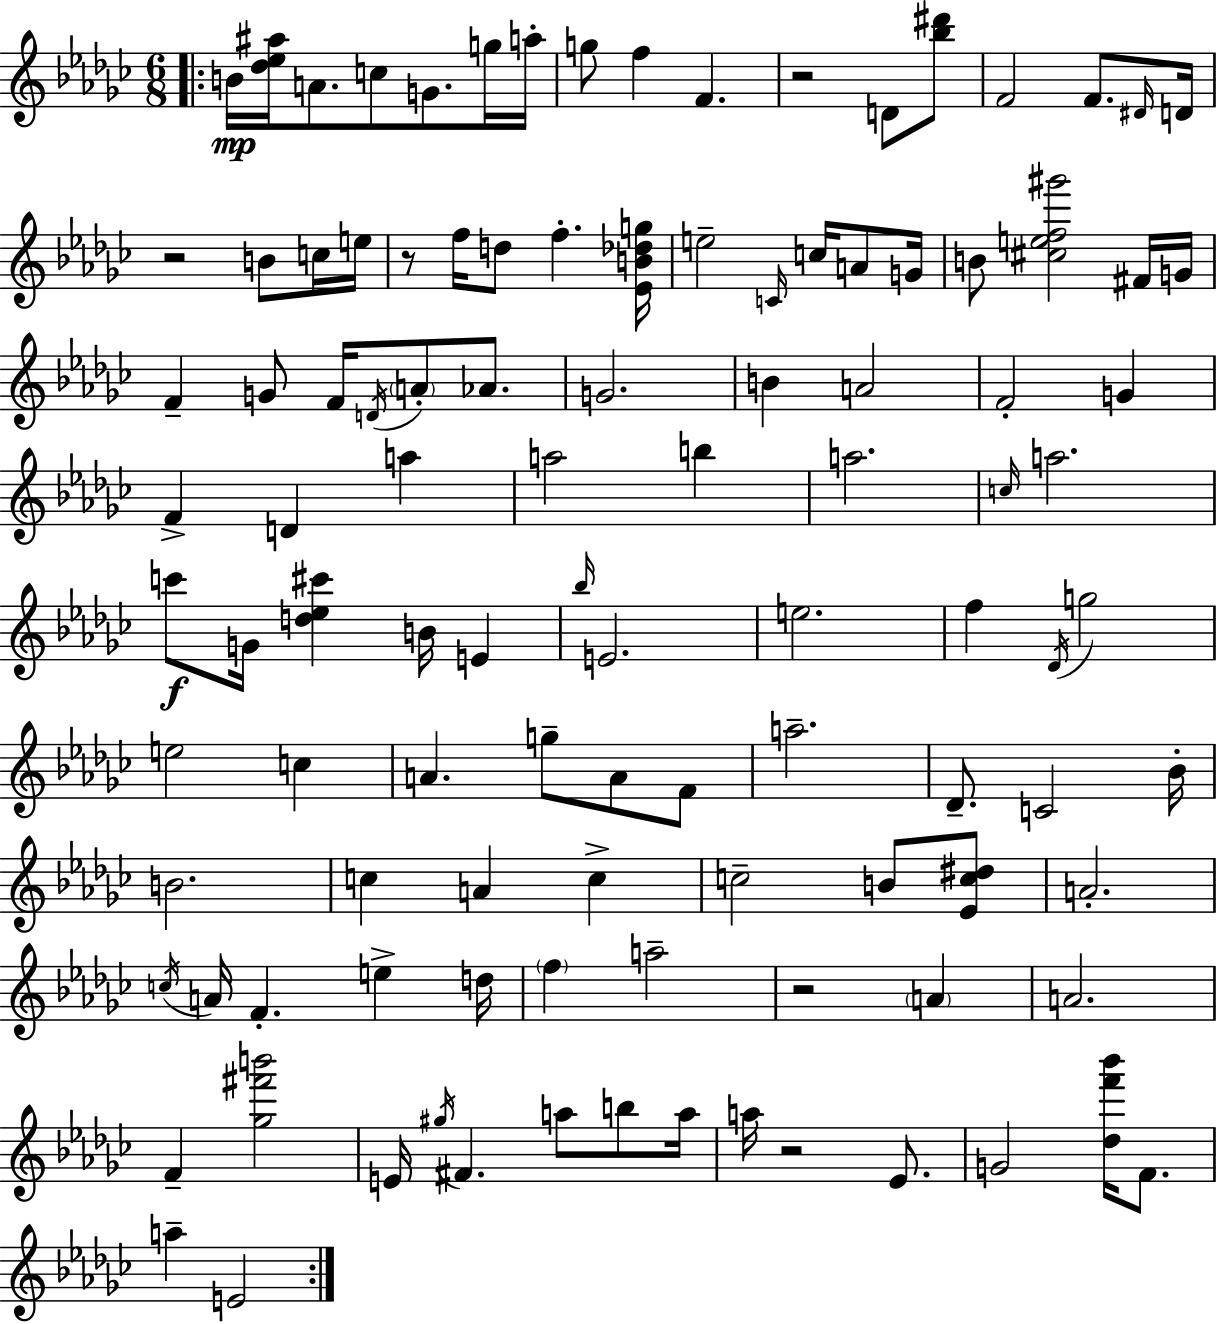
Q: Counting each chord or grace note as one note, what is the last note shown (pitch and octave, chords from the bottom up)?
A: E4